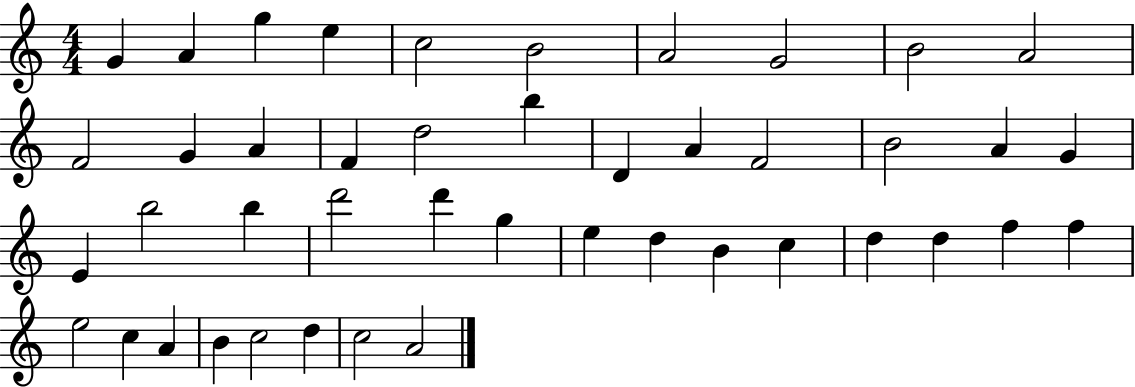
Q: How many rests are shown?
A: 0